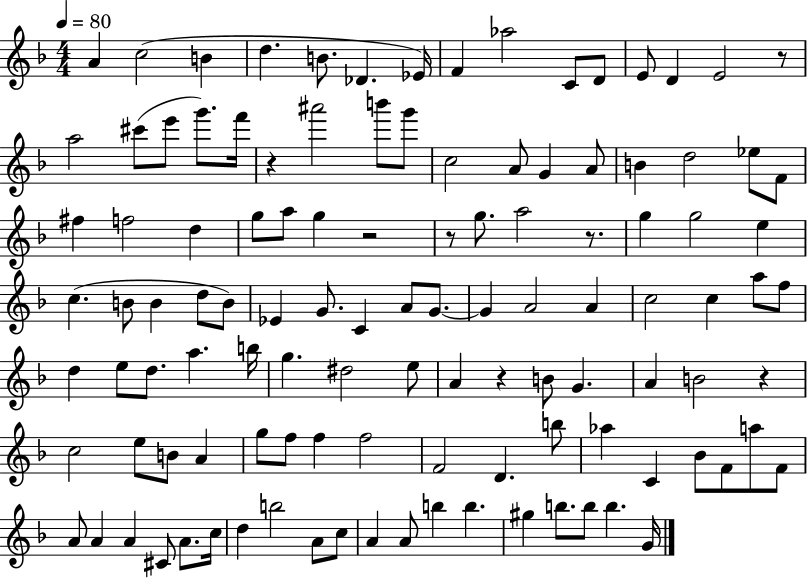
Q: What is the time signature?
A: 4/4